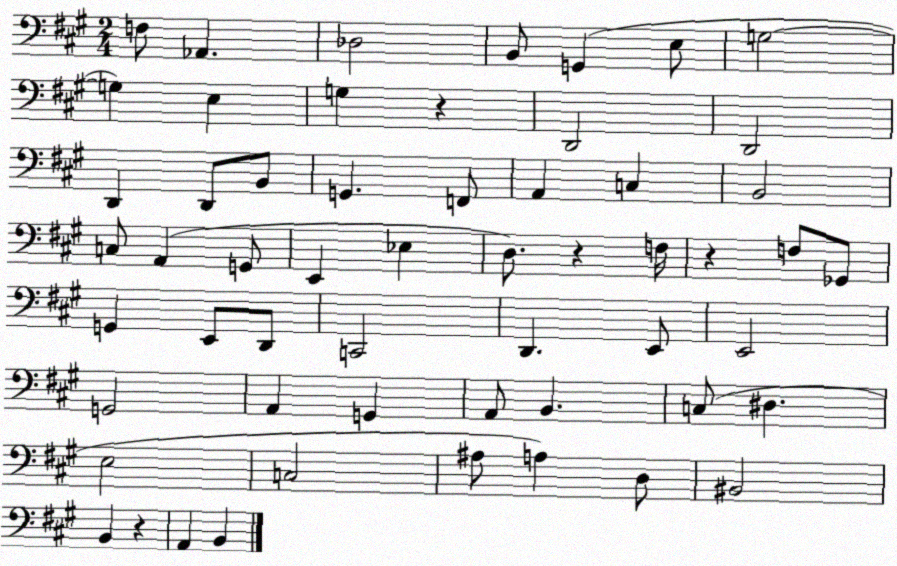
X:1
T:
M:2/4
L:1/8
K:A clef=bass
=F, _A,,3 | _D,4 | B,, (=G,,2 E, | =G,4- |
=G,2) E,2 | =G,2 z2 | D,,4 | D,,4 |
D,,2 D,, B,, | =G,,3 =F,, | A,,2 =C,2 | B,,4 |
=C, (A,,2 =G,, | E,,2 _E,2 | D,3/2) z2 =F,/2 | z2 =F, _G,, |
=G,,2 E,, D,, | =C,,4 | D,,3 E,, | E,,4 |
=G,,4 | A,,2 =G,,2 | A,, B,,3 | (=C, ^D,3 |
E,4 | =C,4 | ^A, =A,2) D, | ^B,,4 |
B,,2 z2 | A,,2 B,,2 |]